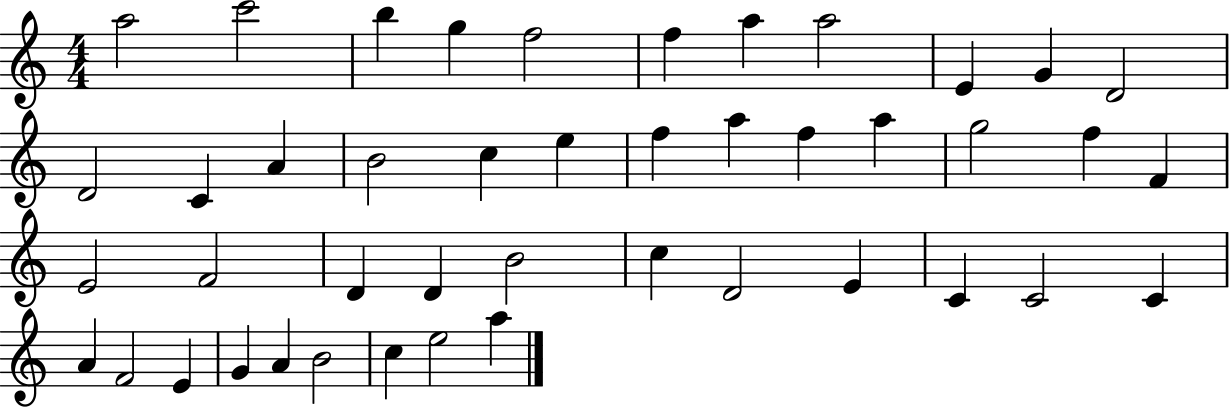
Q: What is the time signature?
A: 4/4